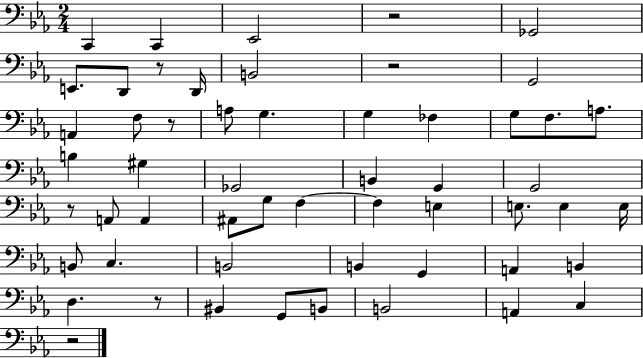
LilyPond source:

{
  \clef bass
  \numericTimeSignature
  \time 2/4
  \key ees \major
  c,4 c,4 | ees,2 | r2 | ges,2 | \break e,8. d,8 r8 d,16 | b,2 | r2 | g,2 | \break a,4 f8 r8 | a8 g4. | g4 fes4 | g8 f8. a8. | \break b4 gis4 | ges,2 | b,4 g,4 | g,2 | \break r8 a,8 a,4 | ais,8 g8 f4~ | f4 e4 | e8. e4 e16 | \break b,8 c4. | b,2 | b,4 g,4 | a,4 b,4 | \break d4. r8 | bis,4 g,8 b,8 | b,2 | a,4 c4 | \break r2 | \bar "|."
}